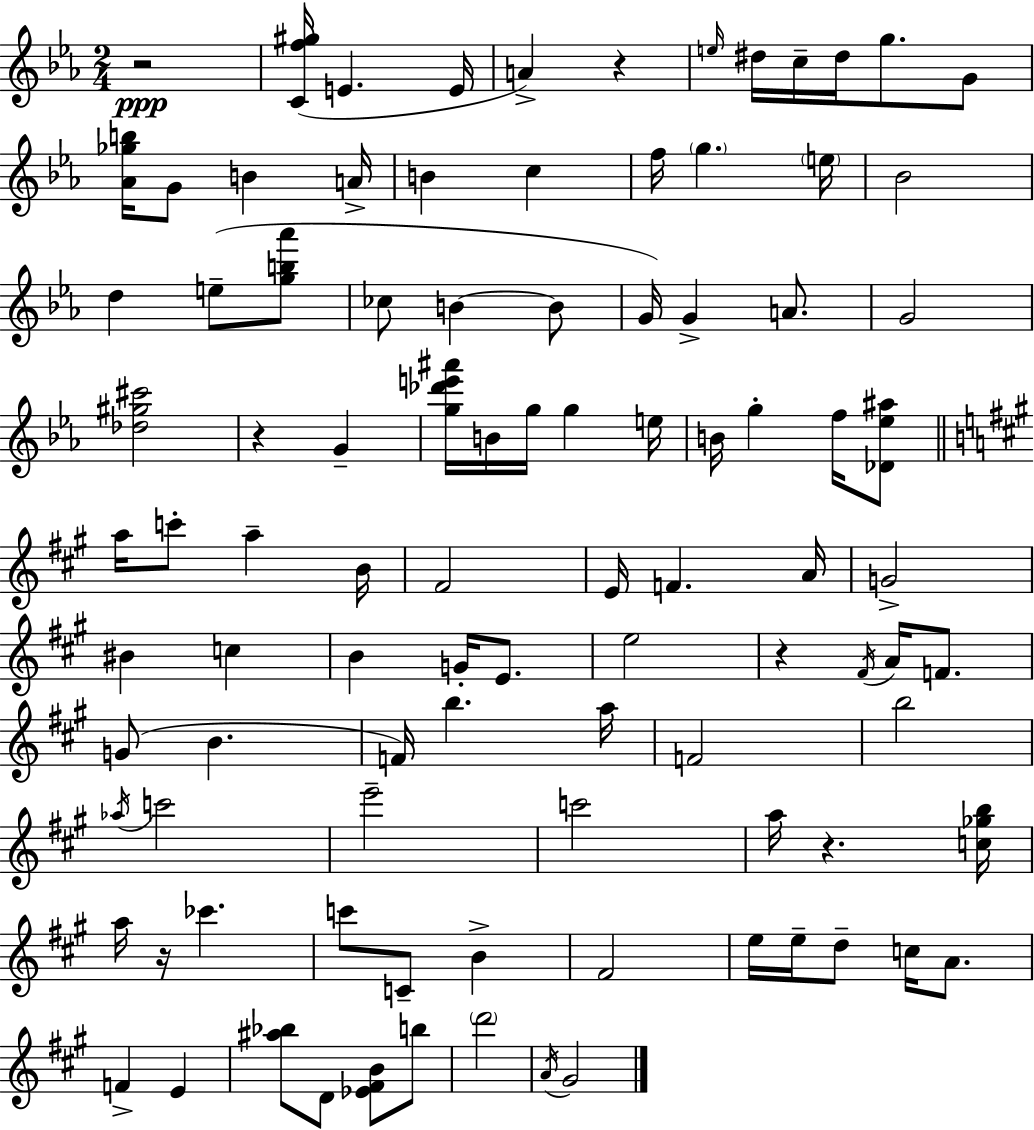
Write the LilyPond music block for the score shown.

{
  \clef treble
  \numericTimeSignature
  \time 2/4
  \key c \minor
  r2\ppp | <c' f'' gis''>16( e'4. e'16 | a'4->) r4 | \grace { e''16 } dis''16 c''16-- dis''16 g''8. g'8 | \break <aes' ges'' b''>16 g'8 b'4 a'16-> | b'4 c''4 | f''16 \parenthesize g''4. \parenthesize e''16 | bes'2 | \break d''4 e''8--( <g'' b'' aes'''>8 | ces''8 b'4~ b'8 | g'16) g'4-> a'8. | g'2 | \break <des'' gis'' cis'''>2 | r4 g'4-- | <g'' des''' e''' ais'''>16 b'16 g''16 g''4 e''16 | b'16 g''4-. f''16 <des' ees'' ais''>8 | \break \bar "||" \break \key a \major a''16 c'''8-. a''4-- b'16 | fis'2 | e'16 f'4. a'16 | g'2-> | \break bis'4 c''4 | b'4 g'16-. e'8. | e''2 | r4 \acciaccatura { fis'16 } a'16 f'8. | \break g'8( b'4. | f'16) b''4. a''16 | f'2 | b''2 | \break \acciaccatura { aes''16 } c'''2 | e'''2-- | c'''2 | a''16 r4. <c'' ges'' b''>16 | \break a''16 r16 ces'''4. | c'''8 c'8-- b'4-> | fis'2 | e''16 e''16-- d''8-- c''16 a'8. | \break f'4-> e'4 | <ais'' bes''>8 d'8 <ees' fis' b'>8 b''8 | \parenthesize d'''2 | \acciaccatura { a'16 } gis'2 | \break \bar "|."
}